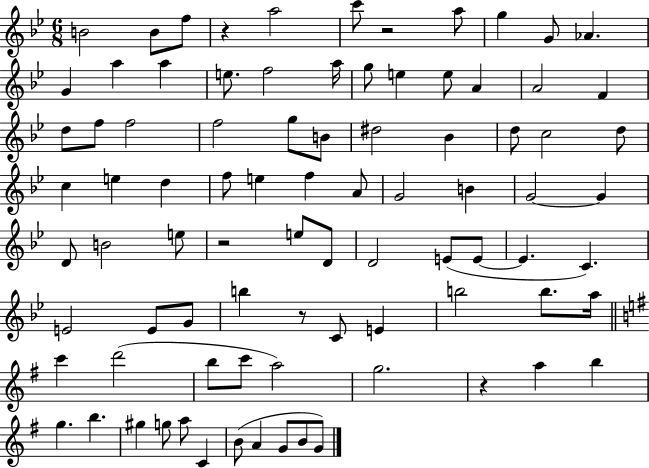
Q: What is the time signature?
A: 6/8